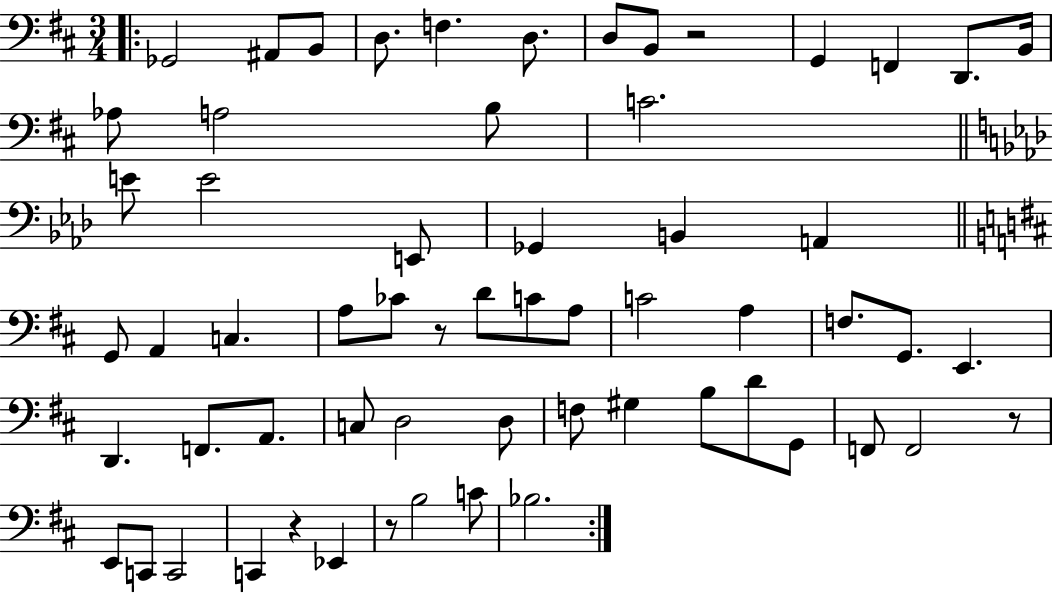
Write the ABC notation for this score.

X:1
T:
M:3/4
L:1/8
K:D clef=bass
|: _G,,4 ^A,, B,, | D,3/2 =F,3 D,3/2 | D, B,, z4 | G,,2 =F,,2 D,,3/2 B,,/2 |
_A, =A,4 B, | =C6 ||
K:Fm clef=bass
=E =E4 =E,, | _G,,2 =B,,2 =A,,2 ||
K:D clef=bass
G,, A,,2 =C,3 | A, _C z D =C A, | =C4 A,2 | =F,3/2 G,,3/2 E,,3 |
D,,3 =F,,3/2 A,,3/2 | =C, D,4 D, | =F, ^G,2 B, D =G,, | =F,, =F,,4 z |
E,, =C,, =C,,4 | =C,,2 z2 _E,,2 | z B,4 =C | _B,6 :|